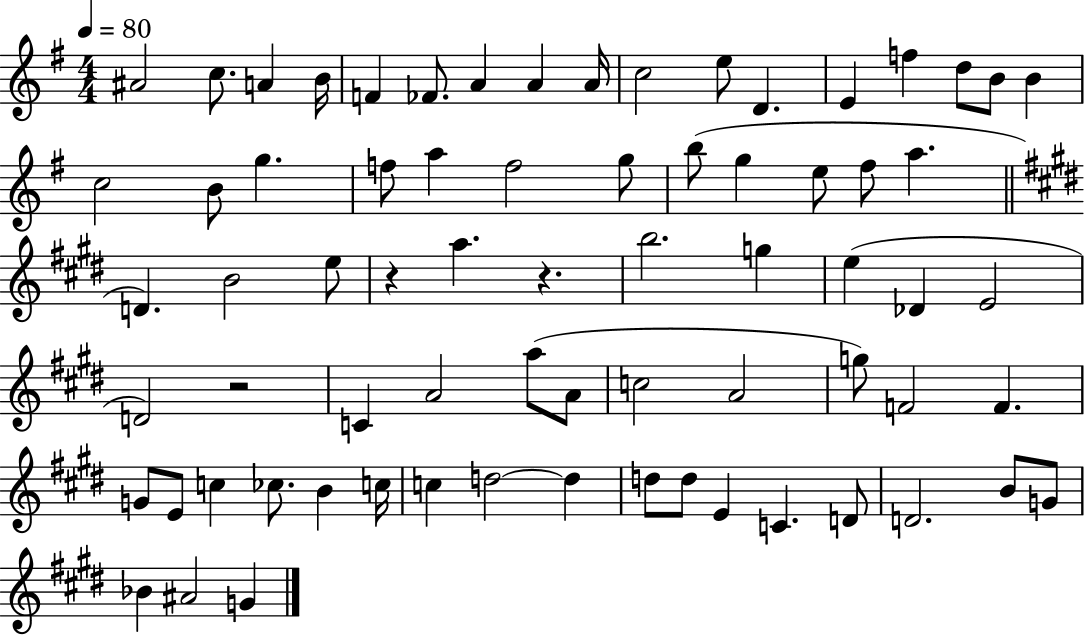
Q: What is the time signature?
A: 4/4